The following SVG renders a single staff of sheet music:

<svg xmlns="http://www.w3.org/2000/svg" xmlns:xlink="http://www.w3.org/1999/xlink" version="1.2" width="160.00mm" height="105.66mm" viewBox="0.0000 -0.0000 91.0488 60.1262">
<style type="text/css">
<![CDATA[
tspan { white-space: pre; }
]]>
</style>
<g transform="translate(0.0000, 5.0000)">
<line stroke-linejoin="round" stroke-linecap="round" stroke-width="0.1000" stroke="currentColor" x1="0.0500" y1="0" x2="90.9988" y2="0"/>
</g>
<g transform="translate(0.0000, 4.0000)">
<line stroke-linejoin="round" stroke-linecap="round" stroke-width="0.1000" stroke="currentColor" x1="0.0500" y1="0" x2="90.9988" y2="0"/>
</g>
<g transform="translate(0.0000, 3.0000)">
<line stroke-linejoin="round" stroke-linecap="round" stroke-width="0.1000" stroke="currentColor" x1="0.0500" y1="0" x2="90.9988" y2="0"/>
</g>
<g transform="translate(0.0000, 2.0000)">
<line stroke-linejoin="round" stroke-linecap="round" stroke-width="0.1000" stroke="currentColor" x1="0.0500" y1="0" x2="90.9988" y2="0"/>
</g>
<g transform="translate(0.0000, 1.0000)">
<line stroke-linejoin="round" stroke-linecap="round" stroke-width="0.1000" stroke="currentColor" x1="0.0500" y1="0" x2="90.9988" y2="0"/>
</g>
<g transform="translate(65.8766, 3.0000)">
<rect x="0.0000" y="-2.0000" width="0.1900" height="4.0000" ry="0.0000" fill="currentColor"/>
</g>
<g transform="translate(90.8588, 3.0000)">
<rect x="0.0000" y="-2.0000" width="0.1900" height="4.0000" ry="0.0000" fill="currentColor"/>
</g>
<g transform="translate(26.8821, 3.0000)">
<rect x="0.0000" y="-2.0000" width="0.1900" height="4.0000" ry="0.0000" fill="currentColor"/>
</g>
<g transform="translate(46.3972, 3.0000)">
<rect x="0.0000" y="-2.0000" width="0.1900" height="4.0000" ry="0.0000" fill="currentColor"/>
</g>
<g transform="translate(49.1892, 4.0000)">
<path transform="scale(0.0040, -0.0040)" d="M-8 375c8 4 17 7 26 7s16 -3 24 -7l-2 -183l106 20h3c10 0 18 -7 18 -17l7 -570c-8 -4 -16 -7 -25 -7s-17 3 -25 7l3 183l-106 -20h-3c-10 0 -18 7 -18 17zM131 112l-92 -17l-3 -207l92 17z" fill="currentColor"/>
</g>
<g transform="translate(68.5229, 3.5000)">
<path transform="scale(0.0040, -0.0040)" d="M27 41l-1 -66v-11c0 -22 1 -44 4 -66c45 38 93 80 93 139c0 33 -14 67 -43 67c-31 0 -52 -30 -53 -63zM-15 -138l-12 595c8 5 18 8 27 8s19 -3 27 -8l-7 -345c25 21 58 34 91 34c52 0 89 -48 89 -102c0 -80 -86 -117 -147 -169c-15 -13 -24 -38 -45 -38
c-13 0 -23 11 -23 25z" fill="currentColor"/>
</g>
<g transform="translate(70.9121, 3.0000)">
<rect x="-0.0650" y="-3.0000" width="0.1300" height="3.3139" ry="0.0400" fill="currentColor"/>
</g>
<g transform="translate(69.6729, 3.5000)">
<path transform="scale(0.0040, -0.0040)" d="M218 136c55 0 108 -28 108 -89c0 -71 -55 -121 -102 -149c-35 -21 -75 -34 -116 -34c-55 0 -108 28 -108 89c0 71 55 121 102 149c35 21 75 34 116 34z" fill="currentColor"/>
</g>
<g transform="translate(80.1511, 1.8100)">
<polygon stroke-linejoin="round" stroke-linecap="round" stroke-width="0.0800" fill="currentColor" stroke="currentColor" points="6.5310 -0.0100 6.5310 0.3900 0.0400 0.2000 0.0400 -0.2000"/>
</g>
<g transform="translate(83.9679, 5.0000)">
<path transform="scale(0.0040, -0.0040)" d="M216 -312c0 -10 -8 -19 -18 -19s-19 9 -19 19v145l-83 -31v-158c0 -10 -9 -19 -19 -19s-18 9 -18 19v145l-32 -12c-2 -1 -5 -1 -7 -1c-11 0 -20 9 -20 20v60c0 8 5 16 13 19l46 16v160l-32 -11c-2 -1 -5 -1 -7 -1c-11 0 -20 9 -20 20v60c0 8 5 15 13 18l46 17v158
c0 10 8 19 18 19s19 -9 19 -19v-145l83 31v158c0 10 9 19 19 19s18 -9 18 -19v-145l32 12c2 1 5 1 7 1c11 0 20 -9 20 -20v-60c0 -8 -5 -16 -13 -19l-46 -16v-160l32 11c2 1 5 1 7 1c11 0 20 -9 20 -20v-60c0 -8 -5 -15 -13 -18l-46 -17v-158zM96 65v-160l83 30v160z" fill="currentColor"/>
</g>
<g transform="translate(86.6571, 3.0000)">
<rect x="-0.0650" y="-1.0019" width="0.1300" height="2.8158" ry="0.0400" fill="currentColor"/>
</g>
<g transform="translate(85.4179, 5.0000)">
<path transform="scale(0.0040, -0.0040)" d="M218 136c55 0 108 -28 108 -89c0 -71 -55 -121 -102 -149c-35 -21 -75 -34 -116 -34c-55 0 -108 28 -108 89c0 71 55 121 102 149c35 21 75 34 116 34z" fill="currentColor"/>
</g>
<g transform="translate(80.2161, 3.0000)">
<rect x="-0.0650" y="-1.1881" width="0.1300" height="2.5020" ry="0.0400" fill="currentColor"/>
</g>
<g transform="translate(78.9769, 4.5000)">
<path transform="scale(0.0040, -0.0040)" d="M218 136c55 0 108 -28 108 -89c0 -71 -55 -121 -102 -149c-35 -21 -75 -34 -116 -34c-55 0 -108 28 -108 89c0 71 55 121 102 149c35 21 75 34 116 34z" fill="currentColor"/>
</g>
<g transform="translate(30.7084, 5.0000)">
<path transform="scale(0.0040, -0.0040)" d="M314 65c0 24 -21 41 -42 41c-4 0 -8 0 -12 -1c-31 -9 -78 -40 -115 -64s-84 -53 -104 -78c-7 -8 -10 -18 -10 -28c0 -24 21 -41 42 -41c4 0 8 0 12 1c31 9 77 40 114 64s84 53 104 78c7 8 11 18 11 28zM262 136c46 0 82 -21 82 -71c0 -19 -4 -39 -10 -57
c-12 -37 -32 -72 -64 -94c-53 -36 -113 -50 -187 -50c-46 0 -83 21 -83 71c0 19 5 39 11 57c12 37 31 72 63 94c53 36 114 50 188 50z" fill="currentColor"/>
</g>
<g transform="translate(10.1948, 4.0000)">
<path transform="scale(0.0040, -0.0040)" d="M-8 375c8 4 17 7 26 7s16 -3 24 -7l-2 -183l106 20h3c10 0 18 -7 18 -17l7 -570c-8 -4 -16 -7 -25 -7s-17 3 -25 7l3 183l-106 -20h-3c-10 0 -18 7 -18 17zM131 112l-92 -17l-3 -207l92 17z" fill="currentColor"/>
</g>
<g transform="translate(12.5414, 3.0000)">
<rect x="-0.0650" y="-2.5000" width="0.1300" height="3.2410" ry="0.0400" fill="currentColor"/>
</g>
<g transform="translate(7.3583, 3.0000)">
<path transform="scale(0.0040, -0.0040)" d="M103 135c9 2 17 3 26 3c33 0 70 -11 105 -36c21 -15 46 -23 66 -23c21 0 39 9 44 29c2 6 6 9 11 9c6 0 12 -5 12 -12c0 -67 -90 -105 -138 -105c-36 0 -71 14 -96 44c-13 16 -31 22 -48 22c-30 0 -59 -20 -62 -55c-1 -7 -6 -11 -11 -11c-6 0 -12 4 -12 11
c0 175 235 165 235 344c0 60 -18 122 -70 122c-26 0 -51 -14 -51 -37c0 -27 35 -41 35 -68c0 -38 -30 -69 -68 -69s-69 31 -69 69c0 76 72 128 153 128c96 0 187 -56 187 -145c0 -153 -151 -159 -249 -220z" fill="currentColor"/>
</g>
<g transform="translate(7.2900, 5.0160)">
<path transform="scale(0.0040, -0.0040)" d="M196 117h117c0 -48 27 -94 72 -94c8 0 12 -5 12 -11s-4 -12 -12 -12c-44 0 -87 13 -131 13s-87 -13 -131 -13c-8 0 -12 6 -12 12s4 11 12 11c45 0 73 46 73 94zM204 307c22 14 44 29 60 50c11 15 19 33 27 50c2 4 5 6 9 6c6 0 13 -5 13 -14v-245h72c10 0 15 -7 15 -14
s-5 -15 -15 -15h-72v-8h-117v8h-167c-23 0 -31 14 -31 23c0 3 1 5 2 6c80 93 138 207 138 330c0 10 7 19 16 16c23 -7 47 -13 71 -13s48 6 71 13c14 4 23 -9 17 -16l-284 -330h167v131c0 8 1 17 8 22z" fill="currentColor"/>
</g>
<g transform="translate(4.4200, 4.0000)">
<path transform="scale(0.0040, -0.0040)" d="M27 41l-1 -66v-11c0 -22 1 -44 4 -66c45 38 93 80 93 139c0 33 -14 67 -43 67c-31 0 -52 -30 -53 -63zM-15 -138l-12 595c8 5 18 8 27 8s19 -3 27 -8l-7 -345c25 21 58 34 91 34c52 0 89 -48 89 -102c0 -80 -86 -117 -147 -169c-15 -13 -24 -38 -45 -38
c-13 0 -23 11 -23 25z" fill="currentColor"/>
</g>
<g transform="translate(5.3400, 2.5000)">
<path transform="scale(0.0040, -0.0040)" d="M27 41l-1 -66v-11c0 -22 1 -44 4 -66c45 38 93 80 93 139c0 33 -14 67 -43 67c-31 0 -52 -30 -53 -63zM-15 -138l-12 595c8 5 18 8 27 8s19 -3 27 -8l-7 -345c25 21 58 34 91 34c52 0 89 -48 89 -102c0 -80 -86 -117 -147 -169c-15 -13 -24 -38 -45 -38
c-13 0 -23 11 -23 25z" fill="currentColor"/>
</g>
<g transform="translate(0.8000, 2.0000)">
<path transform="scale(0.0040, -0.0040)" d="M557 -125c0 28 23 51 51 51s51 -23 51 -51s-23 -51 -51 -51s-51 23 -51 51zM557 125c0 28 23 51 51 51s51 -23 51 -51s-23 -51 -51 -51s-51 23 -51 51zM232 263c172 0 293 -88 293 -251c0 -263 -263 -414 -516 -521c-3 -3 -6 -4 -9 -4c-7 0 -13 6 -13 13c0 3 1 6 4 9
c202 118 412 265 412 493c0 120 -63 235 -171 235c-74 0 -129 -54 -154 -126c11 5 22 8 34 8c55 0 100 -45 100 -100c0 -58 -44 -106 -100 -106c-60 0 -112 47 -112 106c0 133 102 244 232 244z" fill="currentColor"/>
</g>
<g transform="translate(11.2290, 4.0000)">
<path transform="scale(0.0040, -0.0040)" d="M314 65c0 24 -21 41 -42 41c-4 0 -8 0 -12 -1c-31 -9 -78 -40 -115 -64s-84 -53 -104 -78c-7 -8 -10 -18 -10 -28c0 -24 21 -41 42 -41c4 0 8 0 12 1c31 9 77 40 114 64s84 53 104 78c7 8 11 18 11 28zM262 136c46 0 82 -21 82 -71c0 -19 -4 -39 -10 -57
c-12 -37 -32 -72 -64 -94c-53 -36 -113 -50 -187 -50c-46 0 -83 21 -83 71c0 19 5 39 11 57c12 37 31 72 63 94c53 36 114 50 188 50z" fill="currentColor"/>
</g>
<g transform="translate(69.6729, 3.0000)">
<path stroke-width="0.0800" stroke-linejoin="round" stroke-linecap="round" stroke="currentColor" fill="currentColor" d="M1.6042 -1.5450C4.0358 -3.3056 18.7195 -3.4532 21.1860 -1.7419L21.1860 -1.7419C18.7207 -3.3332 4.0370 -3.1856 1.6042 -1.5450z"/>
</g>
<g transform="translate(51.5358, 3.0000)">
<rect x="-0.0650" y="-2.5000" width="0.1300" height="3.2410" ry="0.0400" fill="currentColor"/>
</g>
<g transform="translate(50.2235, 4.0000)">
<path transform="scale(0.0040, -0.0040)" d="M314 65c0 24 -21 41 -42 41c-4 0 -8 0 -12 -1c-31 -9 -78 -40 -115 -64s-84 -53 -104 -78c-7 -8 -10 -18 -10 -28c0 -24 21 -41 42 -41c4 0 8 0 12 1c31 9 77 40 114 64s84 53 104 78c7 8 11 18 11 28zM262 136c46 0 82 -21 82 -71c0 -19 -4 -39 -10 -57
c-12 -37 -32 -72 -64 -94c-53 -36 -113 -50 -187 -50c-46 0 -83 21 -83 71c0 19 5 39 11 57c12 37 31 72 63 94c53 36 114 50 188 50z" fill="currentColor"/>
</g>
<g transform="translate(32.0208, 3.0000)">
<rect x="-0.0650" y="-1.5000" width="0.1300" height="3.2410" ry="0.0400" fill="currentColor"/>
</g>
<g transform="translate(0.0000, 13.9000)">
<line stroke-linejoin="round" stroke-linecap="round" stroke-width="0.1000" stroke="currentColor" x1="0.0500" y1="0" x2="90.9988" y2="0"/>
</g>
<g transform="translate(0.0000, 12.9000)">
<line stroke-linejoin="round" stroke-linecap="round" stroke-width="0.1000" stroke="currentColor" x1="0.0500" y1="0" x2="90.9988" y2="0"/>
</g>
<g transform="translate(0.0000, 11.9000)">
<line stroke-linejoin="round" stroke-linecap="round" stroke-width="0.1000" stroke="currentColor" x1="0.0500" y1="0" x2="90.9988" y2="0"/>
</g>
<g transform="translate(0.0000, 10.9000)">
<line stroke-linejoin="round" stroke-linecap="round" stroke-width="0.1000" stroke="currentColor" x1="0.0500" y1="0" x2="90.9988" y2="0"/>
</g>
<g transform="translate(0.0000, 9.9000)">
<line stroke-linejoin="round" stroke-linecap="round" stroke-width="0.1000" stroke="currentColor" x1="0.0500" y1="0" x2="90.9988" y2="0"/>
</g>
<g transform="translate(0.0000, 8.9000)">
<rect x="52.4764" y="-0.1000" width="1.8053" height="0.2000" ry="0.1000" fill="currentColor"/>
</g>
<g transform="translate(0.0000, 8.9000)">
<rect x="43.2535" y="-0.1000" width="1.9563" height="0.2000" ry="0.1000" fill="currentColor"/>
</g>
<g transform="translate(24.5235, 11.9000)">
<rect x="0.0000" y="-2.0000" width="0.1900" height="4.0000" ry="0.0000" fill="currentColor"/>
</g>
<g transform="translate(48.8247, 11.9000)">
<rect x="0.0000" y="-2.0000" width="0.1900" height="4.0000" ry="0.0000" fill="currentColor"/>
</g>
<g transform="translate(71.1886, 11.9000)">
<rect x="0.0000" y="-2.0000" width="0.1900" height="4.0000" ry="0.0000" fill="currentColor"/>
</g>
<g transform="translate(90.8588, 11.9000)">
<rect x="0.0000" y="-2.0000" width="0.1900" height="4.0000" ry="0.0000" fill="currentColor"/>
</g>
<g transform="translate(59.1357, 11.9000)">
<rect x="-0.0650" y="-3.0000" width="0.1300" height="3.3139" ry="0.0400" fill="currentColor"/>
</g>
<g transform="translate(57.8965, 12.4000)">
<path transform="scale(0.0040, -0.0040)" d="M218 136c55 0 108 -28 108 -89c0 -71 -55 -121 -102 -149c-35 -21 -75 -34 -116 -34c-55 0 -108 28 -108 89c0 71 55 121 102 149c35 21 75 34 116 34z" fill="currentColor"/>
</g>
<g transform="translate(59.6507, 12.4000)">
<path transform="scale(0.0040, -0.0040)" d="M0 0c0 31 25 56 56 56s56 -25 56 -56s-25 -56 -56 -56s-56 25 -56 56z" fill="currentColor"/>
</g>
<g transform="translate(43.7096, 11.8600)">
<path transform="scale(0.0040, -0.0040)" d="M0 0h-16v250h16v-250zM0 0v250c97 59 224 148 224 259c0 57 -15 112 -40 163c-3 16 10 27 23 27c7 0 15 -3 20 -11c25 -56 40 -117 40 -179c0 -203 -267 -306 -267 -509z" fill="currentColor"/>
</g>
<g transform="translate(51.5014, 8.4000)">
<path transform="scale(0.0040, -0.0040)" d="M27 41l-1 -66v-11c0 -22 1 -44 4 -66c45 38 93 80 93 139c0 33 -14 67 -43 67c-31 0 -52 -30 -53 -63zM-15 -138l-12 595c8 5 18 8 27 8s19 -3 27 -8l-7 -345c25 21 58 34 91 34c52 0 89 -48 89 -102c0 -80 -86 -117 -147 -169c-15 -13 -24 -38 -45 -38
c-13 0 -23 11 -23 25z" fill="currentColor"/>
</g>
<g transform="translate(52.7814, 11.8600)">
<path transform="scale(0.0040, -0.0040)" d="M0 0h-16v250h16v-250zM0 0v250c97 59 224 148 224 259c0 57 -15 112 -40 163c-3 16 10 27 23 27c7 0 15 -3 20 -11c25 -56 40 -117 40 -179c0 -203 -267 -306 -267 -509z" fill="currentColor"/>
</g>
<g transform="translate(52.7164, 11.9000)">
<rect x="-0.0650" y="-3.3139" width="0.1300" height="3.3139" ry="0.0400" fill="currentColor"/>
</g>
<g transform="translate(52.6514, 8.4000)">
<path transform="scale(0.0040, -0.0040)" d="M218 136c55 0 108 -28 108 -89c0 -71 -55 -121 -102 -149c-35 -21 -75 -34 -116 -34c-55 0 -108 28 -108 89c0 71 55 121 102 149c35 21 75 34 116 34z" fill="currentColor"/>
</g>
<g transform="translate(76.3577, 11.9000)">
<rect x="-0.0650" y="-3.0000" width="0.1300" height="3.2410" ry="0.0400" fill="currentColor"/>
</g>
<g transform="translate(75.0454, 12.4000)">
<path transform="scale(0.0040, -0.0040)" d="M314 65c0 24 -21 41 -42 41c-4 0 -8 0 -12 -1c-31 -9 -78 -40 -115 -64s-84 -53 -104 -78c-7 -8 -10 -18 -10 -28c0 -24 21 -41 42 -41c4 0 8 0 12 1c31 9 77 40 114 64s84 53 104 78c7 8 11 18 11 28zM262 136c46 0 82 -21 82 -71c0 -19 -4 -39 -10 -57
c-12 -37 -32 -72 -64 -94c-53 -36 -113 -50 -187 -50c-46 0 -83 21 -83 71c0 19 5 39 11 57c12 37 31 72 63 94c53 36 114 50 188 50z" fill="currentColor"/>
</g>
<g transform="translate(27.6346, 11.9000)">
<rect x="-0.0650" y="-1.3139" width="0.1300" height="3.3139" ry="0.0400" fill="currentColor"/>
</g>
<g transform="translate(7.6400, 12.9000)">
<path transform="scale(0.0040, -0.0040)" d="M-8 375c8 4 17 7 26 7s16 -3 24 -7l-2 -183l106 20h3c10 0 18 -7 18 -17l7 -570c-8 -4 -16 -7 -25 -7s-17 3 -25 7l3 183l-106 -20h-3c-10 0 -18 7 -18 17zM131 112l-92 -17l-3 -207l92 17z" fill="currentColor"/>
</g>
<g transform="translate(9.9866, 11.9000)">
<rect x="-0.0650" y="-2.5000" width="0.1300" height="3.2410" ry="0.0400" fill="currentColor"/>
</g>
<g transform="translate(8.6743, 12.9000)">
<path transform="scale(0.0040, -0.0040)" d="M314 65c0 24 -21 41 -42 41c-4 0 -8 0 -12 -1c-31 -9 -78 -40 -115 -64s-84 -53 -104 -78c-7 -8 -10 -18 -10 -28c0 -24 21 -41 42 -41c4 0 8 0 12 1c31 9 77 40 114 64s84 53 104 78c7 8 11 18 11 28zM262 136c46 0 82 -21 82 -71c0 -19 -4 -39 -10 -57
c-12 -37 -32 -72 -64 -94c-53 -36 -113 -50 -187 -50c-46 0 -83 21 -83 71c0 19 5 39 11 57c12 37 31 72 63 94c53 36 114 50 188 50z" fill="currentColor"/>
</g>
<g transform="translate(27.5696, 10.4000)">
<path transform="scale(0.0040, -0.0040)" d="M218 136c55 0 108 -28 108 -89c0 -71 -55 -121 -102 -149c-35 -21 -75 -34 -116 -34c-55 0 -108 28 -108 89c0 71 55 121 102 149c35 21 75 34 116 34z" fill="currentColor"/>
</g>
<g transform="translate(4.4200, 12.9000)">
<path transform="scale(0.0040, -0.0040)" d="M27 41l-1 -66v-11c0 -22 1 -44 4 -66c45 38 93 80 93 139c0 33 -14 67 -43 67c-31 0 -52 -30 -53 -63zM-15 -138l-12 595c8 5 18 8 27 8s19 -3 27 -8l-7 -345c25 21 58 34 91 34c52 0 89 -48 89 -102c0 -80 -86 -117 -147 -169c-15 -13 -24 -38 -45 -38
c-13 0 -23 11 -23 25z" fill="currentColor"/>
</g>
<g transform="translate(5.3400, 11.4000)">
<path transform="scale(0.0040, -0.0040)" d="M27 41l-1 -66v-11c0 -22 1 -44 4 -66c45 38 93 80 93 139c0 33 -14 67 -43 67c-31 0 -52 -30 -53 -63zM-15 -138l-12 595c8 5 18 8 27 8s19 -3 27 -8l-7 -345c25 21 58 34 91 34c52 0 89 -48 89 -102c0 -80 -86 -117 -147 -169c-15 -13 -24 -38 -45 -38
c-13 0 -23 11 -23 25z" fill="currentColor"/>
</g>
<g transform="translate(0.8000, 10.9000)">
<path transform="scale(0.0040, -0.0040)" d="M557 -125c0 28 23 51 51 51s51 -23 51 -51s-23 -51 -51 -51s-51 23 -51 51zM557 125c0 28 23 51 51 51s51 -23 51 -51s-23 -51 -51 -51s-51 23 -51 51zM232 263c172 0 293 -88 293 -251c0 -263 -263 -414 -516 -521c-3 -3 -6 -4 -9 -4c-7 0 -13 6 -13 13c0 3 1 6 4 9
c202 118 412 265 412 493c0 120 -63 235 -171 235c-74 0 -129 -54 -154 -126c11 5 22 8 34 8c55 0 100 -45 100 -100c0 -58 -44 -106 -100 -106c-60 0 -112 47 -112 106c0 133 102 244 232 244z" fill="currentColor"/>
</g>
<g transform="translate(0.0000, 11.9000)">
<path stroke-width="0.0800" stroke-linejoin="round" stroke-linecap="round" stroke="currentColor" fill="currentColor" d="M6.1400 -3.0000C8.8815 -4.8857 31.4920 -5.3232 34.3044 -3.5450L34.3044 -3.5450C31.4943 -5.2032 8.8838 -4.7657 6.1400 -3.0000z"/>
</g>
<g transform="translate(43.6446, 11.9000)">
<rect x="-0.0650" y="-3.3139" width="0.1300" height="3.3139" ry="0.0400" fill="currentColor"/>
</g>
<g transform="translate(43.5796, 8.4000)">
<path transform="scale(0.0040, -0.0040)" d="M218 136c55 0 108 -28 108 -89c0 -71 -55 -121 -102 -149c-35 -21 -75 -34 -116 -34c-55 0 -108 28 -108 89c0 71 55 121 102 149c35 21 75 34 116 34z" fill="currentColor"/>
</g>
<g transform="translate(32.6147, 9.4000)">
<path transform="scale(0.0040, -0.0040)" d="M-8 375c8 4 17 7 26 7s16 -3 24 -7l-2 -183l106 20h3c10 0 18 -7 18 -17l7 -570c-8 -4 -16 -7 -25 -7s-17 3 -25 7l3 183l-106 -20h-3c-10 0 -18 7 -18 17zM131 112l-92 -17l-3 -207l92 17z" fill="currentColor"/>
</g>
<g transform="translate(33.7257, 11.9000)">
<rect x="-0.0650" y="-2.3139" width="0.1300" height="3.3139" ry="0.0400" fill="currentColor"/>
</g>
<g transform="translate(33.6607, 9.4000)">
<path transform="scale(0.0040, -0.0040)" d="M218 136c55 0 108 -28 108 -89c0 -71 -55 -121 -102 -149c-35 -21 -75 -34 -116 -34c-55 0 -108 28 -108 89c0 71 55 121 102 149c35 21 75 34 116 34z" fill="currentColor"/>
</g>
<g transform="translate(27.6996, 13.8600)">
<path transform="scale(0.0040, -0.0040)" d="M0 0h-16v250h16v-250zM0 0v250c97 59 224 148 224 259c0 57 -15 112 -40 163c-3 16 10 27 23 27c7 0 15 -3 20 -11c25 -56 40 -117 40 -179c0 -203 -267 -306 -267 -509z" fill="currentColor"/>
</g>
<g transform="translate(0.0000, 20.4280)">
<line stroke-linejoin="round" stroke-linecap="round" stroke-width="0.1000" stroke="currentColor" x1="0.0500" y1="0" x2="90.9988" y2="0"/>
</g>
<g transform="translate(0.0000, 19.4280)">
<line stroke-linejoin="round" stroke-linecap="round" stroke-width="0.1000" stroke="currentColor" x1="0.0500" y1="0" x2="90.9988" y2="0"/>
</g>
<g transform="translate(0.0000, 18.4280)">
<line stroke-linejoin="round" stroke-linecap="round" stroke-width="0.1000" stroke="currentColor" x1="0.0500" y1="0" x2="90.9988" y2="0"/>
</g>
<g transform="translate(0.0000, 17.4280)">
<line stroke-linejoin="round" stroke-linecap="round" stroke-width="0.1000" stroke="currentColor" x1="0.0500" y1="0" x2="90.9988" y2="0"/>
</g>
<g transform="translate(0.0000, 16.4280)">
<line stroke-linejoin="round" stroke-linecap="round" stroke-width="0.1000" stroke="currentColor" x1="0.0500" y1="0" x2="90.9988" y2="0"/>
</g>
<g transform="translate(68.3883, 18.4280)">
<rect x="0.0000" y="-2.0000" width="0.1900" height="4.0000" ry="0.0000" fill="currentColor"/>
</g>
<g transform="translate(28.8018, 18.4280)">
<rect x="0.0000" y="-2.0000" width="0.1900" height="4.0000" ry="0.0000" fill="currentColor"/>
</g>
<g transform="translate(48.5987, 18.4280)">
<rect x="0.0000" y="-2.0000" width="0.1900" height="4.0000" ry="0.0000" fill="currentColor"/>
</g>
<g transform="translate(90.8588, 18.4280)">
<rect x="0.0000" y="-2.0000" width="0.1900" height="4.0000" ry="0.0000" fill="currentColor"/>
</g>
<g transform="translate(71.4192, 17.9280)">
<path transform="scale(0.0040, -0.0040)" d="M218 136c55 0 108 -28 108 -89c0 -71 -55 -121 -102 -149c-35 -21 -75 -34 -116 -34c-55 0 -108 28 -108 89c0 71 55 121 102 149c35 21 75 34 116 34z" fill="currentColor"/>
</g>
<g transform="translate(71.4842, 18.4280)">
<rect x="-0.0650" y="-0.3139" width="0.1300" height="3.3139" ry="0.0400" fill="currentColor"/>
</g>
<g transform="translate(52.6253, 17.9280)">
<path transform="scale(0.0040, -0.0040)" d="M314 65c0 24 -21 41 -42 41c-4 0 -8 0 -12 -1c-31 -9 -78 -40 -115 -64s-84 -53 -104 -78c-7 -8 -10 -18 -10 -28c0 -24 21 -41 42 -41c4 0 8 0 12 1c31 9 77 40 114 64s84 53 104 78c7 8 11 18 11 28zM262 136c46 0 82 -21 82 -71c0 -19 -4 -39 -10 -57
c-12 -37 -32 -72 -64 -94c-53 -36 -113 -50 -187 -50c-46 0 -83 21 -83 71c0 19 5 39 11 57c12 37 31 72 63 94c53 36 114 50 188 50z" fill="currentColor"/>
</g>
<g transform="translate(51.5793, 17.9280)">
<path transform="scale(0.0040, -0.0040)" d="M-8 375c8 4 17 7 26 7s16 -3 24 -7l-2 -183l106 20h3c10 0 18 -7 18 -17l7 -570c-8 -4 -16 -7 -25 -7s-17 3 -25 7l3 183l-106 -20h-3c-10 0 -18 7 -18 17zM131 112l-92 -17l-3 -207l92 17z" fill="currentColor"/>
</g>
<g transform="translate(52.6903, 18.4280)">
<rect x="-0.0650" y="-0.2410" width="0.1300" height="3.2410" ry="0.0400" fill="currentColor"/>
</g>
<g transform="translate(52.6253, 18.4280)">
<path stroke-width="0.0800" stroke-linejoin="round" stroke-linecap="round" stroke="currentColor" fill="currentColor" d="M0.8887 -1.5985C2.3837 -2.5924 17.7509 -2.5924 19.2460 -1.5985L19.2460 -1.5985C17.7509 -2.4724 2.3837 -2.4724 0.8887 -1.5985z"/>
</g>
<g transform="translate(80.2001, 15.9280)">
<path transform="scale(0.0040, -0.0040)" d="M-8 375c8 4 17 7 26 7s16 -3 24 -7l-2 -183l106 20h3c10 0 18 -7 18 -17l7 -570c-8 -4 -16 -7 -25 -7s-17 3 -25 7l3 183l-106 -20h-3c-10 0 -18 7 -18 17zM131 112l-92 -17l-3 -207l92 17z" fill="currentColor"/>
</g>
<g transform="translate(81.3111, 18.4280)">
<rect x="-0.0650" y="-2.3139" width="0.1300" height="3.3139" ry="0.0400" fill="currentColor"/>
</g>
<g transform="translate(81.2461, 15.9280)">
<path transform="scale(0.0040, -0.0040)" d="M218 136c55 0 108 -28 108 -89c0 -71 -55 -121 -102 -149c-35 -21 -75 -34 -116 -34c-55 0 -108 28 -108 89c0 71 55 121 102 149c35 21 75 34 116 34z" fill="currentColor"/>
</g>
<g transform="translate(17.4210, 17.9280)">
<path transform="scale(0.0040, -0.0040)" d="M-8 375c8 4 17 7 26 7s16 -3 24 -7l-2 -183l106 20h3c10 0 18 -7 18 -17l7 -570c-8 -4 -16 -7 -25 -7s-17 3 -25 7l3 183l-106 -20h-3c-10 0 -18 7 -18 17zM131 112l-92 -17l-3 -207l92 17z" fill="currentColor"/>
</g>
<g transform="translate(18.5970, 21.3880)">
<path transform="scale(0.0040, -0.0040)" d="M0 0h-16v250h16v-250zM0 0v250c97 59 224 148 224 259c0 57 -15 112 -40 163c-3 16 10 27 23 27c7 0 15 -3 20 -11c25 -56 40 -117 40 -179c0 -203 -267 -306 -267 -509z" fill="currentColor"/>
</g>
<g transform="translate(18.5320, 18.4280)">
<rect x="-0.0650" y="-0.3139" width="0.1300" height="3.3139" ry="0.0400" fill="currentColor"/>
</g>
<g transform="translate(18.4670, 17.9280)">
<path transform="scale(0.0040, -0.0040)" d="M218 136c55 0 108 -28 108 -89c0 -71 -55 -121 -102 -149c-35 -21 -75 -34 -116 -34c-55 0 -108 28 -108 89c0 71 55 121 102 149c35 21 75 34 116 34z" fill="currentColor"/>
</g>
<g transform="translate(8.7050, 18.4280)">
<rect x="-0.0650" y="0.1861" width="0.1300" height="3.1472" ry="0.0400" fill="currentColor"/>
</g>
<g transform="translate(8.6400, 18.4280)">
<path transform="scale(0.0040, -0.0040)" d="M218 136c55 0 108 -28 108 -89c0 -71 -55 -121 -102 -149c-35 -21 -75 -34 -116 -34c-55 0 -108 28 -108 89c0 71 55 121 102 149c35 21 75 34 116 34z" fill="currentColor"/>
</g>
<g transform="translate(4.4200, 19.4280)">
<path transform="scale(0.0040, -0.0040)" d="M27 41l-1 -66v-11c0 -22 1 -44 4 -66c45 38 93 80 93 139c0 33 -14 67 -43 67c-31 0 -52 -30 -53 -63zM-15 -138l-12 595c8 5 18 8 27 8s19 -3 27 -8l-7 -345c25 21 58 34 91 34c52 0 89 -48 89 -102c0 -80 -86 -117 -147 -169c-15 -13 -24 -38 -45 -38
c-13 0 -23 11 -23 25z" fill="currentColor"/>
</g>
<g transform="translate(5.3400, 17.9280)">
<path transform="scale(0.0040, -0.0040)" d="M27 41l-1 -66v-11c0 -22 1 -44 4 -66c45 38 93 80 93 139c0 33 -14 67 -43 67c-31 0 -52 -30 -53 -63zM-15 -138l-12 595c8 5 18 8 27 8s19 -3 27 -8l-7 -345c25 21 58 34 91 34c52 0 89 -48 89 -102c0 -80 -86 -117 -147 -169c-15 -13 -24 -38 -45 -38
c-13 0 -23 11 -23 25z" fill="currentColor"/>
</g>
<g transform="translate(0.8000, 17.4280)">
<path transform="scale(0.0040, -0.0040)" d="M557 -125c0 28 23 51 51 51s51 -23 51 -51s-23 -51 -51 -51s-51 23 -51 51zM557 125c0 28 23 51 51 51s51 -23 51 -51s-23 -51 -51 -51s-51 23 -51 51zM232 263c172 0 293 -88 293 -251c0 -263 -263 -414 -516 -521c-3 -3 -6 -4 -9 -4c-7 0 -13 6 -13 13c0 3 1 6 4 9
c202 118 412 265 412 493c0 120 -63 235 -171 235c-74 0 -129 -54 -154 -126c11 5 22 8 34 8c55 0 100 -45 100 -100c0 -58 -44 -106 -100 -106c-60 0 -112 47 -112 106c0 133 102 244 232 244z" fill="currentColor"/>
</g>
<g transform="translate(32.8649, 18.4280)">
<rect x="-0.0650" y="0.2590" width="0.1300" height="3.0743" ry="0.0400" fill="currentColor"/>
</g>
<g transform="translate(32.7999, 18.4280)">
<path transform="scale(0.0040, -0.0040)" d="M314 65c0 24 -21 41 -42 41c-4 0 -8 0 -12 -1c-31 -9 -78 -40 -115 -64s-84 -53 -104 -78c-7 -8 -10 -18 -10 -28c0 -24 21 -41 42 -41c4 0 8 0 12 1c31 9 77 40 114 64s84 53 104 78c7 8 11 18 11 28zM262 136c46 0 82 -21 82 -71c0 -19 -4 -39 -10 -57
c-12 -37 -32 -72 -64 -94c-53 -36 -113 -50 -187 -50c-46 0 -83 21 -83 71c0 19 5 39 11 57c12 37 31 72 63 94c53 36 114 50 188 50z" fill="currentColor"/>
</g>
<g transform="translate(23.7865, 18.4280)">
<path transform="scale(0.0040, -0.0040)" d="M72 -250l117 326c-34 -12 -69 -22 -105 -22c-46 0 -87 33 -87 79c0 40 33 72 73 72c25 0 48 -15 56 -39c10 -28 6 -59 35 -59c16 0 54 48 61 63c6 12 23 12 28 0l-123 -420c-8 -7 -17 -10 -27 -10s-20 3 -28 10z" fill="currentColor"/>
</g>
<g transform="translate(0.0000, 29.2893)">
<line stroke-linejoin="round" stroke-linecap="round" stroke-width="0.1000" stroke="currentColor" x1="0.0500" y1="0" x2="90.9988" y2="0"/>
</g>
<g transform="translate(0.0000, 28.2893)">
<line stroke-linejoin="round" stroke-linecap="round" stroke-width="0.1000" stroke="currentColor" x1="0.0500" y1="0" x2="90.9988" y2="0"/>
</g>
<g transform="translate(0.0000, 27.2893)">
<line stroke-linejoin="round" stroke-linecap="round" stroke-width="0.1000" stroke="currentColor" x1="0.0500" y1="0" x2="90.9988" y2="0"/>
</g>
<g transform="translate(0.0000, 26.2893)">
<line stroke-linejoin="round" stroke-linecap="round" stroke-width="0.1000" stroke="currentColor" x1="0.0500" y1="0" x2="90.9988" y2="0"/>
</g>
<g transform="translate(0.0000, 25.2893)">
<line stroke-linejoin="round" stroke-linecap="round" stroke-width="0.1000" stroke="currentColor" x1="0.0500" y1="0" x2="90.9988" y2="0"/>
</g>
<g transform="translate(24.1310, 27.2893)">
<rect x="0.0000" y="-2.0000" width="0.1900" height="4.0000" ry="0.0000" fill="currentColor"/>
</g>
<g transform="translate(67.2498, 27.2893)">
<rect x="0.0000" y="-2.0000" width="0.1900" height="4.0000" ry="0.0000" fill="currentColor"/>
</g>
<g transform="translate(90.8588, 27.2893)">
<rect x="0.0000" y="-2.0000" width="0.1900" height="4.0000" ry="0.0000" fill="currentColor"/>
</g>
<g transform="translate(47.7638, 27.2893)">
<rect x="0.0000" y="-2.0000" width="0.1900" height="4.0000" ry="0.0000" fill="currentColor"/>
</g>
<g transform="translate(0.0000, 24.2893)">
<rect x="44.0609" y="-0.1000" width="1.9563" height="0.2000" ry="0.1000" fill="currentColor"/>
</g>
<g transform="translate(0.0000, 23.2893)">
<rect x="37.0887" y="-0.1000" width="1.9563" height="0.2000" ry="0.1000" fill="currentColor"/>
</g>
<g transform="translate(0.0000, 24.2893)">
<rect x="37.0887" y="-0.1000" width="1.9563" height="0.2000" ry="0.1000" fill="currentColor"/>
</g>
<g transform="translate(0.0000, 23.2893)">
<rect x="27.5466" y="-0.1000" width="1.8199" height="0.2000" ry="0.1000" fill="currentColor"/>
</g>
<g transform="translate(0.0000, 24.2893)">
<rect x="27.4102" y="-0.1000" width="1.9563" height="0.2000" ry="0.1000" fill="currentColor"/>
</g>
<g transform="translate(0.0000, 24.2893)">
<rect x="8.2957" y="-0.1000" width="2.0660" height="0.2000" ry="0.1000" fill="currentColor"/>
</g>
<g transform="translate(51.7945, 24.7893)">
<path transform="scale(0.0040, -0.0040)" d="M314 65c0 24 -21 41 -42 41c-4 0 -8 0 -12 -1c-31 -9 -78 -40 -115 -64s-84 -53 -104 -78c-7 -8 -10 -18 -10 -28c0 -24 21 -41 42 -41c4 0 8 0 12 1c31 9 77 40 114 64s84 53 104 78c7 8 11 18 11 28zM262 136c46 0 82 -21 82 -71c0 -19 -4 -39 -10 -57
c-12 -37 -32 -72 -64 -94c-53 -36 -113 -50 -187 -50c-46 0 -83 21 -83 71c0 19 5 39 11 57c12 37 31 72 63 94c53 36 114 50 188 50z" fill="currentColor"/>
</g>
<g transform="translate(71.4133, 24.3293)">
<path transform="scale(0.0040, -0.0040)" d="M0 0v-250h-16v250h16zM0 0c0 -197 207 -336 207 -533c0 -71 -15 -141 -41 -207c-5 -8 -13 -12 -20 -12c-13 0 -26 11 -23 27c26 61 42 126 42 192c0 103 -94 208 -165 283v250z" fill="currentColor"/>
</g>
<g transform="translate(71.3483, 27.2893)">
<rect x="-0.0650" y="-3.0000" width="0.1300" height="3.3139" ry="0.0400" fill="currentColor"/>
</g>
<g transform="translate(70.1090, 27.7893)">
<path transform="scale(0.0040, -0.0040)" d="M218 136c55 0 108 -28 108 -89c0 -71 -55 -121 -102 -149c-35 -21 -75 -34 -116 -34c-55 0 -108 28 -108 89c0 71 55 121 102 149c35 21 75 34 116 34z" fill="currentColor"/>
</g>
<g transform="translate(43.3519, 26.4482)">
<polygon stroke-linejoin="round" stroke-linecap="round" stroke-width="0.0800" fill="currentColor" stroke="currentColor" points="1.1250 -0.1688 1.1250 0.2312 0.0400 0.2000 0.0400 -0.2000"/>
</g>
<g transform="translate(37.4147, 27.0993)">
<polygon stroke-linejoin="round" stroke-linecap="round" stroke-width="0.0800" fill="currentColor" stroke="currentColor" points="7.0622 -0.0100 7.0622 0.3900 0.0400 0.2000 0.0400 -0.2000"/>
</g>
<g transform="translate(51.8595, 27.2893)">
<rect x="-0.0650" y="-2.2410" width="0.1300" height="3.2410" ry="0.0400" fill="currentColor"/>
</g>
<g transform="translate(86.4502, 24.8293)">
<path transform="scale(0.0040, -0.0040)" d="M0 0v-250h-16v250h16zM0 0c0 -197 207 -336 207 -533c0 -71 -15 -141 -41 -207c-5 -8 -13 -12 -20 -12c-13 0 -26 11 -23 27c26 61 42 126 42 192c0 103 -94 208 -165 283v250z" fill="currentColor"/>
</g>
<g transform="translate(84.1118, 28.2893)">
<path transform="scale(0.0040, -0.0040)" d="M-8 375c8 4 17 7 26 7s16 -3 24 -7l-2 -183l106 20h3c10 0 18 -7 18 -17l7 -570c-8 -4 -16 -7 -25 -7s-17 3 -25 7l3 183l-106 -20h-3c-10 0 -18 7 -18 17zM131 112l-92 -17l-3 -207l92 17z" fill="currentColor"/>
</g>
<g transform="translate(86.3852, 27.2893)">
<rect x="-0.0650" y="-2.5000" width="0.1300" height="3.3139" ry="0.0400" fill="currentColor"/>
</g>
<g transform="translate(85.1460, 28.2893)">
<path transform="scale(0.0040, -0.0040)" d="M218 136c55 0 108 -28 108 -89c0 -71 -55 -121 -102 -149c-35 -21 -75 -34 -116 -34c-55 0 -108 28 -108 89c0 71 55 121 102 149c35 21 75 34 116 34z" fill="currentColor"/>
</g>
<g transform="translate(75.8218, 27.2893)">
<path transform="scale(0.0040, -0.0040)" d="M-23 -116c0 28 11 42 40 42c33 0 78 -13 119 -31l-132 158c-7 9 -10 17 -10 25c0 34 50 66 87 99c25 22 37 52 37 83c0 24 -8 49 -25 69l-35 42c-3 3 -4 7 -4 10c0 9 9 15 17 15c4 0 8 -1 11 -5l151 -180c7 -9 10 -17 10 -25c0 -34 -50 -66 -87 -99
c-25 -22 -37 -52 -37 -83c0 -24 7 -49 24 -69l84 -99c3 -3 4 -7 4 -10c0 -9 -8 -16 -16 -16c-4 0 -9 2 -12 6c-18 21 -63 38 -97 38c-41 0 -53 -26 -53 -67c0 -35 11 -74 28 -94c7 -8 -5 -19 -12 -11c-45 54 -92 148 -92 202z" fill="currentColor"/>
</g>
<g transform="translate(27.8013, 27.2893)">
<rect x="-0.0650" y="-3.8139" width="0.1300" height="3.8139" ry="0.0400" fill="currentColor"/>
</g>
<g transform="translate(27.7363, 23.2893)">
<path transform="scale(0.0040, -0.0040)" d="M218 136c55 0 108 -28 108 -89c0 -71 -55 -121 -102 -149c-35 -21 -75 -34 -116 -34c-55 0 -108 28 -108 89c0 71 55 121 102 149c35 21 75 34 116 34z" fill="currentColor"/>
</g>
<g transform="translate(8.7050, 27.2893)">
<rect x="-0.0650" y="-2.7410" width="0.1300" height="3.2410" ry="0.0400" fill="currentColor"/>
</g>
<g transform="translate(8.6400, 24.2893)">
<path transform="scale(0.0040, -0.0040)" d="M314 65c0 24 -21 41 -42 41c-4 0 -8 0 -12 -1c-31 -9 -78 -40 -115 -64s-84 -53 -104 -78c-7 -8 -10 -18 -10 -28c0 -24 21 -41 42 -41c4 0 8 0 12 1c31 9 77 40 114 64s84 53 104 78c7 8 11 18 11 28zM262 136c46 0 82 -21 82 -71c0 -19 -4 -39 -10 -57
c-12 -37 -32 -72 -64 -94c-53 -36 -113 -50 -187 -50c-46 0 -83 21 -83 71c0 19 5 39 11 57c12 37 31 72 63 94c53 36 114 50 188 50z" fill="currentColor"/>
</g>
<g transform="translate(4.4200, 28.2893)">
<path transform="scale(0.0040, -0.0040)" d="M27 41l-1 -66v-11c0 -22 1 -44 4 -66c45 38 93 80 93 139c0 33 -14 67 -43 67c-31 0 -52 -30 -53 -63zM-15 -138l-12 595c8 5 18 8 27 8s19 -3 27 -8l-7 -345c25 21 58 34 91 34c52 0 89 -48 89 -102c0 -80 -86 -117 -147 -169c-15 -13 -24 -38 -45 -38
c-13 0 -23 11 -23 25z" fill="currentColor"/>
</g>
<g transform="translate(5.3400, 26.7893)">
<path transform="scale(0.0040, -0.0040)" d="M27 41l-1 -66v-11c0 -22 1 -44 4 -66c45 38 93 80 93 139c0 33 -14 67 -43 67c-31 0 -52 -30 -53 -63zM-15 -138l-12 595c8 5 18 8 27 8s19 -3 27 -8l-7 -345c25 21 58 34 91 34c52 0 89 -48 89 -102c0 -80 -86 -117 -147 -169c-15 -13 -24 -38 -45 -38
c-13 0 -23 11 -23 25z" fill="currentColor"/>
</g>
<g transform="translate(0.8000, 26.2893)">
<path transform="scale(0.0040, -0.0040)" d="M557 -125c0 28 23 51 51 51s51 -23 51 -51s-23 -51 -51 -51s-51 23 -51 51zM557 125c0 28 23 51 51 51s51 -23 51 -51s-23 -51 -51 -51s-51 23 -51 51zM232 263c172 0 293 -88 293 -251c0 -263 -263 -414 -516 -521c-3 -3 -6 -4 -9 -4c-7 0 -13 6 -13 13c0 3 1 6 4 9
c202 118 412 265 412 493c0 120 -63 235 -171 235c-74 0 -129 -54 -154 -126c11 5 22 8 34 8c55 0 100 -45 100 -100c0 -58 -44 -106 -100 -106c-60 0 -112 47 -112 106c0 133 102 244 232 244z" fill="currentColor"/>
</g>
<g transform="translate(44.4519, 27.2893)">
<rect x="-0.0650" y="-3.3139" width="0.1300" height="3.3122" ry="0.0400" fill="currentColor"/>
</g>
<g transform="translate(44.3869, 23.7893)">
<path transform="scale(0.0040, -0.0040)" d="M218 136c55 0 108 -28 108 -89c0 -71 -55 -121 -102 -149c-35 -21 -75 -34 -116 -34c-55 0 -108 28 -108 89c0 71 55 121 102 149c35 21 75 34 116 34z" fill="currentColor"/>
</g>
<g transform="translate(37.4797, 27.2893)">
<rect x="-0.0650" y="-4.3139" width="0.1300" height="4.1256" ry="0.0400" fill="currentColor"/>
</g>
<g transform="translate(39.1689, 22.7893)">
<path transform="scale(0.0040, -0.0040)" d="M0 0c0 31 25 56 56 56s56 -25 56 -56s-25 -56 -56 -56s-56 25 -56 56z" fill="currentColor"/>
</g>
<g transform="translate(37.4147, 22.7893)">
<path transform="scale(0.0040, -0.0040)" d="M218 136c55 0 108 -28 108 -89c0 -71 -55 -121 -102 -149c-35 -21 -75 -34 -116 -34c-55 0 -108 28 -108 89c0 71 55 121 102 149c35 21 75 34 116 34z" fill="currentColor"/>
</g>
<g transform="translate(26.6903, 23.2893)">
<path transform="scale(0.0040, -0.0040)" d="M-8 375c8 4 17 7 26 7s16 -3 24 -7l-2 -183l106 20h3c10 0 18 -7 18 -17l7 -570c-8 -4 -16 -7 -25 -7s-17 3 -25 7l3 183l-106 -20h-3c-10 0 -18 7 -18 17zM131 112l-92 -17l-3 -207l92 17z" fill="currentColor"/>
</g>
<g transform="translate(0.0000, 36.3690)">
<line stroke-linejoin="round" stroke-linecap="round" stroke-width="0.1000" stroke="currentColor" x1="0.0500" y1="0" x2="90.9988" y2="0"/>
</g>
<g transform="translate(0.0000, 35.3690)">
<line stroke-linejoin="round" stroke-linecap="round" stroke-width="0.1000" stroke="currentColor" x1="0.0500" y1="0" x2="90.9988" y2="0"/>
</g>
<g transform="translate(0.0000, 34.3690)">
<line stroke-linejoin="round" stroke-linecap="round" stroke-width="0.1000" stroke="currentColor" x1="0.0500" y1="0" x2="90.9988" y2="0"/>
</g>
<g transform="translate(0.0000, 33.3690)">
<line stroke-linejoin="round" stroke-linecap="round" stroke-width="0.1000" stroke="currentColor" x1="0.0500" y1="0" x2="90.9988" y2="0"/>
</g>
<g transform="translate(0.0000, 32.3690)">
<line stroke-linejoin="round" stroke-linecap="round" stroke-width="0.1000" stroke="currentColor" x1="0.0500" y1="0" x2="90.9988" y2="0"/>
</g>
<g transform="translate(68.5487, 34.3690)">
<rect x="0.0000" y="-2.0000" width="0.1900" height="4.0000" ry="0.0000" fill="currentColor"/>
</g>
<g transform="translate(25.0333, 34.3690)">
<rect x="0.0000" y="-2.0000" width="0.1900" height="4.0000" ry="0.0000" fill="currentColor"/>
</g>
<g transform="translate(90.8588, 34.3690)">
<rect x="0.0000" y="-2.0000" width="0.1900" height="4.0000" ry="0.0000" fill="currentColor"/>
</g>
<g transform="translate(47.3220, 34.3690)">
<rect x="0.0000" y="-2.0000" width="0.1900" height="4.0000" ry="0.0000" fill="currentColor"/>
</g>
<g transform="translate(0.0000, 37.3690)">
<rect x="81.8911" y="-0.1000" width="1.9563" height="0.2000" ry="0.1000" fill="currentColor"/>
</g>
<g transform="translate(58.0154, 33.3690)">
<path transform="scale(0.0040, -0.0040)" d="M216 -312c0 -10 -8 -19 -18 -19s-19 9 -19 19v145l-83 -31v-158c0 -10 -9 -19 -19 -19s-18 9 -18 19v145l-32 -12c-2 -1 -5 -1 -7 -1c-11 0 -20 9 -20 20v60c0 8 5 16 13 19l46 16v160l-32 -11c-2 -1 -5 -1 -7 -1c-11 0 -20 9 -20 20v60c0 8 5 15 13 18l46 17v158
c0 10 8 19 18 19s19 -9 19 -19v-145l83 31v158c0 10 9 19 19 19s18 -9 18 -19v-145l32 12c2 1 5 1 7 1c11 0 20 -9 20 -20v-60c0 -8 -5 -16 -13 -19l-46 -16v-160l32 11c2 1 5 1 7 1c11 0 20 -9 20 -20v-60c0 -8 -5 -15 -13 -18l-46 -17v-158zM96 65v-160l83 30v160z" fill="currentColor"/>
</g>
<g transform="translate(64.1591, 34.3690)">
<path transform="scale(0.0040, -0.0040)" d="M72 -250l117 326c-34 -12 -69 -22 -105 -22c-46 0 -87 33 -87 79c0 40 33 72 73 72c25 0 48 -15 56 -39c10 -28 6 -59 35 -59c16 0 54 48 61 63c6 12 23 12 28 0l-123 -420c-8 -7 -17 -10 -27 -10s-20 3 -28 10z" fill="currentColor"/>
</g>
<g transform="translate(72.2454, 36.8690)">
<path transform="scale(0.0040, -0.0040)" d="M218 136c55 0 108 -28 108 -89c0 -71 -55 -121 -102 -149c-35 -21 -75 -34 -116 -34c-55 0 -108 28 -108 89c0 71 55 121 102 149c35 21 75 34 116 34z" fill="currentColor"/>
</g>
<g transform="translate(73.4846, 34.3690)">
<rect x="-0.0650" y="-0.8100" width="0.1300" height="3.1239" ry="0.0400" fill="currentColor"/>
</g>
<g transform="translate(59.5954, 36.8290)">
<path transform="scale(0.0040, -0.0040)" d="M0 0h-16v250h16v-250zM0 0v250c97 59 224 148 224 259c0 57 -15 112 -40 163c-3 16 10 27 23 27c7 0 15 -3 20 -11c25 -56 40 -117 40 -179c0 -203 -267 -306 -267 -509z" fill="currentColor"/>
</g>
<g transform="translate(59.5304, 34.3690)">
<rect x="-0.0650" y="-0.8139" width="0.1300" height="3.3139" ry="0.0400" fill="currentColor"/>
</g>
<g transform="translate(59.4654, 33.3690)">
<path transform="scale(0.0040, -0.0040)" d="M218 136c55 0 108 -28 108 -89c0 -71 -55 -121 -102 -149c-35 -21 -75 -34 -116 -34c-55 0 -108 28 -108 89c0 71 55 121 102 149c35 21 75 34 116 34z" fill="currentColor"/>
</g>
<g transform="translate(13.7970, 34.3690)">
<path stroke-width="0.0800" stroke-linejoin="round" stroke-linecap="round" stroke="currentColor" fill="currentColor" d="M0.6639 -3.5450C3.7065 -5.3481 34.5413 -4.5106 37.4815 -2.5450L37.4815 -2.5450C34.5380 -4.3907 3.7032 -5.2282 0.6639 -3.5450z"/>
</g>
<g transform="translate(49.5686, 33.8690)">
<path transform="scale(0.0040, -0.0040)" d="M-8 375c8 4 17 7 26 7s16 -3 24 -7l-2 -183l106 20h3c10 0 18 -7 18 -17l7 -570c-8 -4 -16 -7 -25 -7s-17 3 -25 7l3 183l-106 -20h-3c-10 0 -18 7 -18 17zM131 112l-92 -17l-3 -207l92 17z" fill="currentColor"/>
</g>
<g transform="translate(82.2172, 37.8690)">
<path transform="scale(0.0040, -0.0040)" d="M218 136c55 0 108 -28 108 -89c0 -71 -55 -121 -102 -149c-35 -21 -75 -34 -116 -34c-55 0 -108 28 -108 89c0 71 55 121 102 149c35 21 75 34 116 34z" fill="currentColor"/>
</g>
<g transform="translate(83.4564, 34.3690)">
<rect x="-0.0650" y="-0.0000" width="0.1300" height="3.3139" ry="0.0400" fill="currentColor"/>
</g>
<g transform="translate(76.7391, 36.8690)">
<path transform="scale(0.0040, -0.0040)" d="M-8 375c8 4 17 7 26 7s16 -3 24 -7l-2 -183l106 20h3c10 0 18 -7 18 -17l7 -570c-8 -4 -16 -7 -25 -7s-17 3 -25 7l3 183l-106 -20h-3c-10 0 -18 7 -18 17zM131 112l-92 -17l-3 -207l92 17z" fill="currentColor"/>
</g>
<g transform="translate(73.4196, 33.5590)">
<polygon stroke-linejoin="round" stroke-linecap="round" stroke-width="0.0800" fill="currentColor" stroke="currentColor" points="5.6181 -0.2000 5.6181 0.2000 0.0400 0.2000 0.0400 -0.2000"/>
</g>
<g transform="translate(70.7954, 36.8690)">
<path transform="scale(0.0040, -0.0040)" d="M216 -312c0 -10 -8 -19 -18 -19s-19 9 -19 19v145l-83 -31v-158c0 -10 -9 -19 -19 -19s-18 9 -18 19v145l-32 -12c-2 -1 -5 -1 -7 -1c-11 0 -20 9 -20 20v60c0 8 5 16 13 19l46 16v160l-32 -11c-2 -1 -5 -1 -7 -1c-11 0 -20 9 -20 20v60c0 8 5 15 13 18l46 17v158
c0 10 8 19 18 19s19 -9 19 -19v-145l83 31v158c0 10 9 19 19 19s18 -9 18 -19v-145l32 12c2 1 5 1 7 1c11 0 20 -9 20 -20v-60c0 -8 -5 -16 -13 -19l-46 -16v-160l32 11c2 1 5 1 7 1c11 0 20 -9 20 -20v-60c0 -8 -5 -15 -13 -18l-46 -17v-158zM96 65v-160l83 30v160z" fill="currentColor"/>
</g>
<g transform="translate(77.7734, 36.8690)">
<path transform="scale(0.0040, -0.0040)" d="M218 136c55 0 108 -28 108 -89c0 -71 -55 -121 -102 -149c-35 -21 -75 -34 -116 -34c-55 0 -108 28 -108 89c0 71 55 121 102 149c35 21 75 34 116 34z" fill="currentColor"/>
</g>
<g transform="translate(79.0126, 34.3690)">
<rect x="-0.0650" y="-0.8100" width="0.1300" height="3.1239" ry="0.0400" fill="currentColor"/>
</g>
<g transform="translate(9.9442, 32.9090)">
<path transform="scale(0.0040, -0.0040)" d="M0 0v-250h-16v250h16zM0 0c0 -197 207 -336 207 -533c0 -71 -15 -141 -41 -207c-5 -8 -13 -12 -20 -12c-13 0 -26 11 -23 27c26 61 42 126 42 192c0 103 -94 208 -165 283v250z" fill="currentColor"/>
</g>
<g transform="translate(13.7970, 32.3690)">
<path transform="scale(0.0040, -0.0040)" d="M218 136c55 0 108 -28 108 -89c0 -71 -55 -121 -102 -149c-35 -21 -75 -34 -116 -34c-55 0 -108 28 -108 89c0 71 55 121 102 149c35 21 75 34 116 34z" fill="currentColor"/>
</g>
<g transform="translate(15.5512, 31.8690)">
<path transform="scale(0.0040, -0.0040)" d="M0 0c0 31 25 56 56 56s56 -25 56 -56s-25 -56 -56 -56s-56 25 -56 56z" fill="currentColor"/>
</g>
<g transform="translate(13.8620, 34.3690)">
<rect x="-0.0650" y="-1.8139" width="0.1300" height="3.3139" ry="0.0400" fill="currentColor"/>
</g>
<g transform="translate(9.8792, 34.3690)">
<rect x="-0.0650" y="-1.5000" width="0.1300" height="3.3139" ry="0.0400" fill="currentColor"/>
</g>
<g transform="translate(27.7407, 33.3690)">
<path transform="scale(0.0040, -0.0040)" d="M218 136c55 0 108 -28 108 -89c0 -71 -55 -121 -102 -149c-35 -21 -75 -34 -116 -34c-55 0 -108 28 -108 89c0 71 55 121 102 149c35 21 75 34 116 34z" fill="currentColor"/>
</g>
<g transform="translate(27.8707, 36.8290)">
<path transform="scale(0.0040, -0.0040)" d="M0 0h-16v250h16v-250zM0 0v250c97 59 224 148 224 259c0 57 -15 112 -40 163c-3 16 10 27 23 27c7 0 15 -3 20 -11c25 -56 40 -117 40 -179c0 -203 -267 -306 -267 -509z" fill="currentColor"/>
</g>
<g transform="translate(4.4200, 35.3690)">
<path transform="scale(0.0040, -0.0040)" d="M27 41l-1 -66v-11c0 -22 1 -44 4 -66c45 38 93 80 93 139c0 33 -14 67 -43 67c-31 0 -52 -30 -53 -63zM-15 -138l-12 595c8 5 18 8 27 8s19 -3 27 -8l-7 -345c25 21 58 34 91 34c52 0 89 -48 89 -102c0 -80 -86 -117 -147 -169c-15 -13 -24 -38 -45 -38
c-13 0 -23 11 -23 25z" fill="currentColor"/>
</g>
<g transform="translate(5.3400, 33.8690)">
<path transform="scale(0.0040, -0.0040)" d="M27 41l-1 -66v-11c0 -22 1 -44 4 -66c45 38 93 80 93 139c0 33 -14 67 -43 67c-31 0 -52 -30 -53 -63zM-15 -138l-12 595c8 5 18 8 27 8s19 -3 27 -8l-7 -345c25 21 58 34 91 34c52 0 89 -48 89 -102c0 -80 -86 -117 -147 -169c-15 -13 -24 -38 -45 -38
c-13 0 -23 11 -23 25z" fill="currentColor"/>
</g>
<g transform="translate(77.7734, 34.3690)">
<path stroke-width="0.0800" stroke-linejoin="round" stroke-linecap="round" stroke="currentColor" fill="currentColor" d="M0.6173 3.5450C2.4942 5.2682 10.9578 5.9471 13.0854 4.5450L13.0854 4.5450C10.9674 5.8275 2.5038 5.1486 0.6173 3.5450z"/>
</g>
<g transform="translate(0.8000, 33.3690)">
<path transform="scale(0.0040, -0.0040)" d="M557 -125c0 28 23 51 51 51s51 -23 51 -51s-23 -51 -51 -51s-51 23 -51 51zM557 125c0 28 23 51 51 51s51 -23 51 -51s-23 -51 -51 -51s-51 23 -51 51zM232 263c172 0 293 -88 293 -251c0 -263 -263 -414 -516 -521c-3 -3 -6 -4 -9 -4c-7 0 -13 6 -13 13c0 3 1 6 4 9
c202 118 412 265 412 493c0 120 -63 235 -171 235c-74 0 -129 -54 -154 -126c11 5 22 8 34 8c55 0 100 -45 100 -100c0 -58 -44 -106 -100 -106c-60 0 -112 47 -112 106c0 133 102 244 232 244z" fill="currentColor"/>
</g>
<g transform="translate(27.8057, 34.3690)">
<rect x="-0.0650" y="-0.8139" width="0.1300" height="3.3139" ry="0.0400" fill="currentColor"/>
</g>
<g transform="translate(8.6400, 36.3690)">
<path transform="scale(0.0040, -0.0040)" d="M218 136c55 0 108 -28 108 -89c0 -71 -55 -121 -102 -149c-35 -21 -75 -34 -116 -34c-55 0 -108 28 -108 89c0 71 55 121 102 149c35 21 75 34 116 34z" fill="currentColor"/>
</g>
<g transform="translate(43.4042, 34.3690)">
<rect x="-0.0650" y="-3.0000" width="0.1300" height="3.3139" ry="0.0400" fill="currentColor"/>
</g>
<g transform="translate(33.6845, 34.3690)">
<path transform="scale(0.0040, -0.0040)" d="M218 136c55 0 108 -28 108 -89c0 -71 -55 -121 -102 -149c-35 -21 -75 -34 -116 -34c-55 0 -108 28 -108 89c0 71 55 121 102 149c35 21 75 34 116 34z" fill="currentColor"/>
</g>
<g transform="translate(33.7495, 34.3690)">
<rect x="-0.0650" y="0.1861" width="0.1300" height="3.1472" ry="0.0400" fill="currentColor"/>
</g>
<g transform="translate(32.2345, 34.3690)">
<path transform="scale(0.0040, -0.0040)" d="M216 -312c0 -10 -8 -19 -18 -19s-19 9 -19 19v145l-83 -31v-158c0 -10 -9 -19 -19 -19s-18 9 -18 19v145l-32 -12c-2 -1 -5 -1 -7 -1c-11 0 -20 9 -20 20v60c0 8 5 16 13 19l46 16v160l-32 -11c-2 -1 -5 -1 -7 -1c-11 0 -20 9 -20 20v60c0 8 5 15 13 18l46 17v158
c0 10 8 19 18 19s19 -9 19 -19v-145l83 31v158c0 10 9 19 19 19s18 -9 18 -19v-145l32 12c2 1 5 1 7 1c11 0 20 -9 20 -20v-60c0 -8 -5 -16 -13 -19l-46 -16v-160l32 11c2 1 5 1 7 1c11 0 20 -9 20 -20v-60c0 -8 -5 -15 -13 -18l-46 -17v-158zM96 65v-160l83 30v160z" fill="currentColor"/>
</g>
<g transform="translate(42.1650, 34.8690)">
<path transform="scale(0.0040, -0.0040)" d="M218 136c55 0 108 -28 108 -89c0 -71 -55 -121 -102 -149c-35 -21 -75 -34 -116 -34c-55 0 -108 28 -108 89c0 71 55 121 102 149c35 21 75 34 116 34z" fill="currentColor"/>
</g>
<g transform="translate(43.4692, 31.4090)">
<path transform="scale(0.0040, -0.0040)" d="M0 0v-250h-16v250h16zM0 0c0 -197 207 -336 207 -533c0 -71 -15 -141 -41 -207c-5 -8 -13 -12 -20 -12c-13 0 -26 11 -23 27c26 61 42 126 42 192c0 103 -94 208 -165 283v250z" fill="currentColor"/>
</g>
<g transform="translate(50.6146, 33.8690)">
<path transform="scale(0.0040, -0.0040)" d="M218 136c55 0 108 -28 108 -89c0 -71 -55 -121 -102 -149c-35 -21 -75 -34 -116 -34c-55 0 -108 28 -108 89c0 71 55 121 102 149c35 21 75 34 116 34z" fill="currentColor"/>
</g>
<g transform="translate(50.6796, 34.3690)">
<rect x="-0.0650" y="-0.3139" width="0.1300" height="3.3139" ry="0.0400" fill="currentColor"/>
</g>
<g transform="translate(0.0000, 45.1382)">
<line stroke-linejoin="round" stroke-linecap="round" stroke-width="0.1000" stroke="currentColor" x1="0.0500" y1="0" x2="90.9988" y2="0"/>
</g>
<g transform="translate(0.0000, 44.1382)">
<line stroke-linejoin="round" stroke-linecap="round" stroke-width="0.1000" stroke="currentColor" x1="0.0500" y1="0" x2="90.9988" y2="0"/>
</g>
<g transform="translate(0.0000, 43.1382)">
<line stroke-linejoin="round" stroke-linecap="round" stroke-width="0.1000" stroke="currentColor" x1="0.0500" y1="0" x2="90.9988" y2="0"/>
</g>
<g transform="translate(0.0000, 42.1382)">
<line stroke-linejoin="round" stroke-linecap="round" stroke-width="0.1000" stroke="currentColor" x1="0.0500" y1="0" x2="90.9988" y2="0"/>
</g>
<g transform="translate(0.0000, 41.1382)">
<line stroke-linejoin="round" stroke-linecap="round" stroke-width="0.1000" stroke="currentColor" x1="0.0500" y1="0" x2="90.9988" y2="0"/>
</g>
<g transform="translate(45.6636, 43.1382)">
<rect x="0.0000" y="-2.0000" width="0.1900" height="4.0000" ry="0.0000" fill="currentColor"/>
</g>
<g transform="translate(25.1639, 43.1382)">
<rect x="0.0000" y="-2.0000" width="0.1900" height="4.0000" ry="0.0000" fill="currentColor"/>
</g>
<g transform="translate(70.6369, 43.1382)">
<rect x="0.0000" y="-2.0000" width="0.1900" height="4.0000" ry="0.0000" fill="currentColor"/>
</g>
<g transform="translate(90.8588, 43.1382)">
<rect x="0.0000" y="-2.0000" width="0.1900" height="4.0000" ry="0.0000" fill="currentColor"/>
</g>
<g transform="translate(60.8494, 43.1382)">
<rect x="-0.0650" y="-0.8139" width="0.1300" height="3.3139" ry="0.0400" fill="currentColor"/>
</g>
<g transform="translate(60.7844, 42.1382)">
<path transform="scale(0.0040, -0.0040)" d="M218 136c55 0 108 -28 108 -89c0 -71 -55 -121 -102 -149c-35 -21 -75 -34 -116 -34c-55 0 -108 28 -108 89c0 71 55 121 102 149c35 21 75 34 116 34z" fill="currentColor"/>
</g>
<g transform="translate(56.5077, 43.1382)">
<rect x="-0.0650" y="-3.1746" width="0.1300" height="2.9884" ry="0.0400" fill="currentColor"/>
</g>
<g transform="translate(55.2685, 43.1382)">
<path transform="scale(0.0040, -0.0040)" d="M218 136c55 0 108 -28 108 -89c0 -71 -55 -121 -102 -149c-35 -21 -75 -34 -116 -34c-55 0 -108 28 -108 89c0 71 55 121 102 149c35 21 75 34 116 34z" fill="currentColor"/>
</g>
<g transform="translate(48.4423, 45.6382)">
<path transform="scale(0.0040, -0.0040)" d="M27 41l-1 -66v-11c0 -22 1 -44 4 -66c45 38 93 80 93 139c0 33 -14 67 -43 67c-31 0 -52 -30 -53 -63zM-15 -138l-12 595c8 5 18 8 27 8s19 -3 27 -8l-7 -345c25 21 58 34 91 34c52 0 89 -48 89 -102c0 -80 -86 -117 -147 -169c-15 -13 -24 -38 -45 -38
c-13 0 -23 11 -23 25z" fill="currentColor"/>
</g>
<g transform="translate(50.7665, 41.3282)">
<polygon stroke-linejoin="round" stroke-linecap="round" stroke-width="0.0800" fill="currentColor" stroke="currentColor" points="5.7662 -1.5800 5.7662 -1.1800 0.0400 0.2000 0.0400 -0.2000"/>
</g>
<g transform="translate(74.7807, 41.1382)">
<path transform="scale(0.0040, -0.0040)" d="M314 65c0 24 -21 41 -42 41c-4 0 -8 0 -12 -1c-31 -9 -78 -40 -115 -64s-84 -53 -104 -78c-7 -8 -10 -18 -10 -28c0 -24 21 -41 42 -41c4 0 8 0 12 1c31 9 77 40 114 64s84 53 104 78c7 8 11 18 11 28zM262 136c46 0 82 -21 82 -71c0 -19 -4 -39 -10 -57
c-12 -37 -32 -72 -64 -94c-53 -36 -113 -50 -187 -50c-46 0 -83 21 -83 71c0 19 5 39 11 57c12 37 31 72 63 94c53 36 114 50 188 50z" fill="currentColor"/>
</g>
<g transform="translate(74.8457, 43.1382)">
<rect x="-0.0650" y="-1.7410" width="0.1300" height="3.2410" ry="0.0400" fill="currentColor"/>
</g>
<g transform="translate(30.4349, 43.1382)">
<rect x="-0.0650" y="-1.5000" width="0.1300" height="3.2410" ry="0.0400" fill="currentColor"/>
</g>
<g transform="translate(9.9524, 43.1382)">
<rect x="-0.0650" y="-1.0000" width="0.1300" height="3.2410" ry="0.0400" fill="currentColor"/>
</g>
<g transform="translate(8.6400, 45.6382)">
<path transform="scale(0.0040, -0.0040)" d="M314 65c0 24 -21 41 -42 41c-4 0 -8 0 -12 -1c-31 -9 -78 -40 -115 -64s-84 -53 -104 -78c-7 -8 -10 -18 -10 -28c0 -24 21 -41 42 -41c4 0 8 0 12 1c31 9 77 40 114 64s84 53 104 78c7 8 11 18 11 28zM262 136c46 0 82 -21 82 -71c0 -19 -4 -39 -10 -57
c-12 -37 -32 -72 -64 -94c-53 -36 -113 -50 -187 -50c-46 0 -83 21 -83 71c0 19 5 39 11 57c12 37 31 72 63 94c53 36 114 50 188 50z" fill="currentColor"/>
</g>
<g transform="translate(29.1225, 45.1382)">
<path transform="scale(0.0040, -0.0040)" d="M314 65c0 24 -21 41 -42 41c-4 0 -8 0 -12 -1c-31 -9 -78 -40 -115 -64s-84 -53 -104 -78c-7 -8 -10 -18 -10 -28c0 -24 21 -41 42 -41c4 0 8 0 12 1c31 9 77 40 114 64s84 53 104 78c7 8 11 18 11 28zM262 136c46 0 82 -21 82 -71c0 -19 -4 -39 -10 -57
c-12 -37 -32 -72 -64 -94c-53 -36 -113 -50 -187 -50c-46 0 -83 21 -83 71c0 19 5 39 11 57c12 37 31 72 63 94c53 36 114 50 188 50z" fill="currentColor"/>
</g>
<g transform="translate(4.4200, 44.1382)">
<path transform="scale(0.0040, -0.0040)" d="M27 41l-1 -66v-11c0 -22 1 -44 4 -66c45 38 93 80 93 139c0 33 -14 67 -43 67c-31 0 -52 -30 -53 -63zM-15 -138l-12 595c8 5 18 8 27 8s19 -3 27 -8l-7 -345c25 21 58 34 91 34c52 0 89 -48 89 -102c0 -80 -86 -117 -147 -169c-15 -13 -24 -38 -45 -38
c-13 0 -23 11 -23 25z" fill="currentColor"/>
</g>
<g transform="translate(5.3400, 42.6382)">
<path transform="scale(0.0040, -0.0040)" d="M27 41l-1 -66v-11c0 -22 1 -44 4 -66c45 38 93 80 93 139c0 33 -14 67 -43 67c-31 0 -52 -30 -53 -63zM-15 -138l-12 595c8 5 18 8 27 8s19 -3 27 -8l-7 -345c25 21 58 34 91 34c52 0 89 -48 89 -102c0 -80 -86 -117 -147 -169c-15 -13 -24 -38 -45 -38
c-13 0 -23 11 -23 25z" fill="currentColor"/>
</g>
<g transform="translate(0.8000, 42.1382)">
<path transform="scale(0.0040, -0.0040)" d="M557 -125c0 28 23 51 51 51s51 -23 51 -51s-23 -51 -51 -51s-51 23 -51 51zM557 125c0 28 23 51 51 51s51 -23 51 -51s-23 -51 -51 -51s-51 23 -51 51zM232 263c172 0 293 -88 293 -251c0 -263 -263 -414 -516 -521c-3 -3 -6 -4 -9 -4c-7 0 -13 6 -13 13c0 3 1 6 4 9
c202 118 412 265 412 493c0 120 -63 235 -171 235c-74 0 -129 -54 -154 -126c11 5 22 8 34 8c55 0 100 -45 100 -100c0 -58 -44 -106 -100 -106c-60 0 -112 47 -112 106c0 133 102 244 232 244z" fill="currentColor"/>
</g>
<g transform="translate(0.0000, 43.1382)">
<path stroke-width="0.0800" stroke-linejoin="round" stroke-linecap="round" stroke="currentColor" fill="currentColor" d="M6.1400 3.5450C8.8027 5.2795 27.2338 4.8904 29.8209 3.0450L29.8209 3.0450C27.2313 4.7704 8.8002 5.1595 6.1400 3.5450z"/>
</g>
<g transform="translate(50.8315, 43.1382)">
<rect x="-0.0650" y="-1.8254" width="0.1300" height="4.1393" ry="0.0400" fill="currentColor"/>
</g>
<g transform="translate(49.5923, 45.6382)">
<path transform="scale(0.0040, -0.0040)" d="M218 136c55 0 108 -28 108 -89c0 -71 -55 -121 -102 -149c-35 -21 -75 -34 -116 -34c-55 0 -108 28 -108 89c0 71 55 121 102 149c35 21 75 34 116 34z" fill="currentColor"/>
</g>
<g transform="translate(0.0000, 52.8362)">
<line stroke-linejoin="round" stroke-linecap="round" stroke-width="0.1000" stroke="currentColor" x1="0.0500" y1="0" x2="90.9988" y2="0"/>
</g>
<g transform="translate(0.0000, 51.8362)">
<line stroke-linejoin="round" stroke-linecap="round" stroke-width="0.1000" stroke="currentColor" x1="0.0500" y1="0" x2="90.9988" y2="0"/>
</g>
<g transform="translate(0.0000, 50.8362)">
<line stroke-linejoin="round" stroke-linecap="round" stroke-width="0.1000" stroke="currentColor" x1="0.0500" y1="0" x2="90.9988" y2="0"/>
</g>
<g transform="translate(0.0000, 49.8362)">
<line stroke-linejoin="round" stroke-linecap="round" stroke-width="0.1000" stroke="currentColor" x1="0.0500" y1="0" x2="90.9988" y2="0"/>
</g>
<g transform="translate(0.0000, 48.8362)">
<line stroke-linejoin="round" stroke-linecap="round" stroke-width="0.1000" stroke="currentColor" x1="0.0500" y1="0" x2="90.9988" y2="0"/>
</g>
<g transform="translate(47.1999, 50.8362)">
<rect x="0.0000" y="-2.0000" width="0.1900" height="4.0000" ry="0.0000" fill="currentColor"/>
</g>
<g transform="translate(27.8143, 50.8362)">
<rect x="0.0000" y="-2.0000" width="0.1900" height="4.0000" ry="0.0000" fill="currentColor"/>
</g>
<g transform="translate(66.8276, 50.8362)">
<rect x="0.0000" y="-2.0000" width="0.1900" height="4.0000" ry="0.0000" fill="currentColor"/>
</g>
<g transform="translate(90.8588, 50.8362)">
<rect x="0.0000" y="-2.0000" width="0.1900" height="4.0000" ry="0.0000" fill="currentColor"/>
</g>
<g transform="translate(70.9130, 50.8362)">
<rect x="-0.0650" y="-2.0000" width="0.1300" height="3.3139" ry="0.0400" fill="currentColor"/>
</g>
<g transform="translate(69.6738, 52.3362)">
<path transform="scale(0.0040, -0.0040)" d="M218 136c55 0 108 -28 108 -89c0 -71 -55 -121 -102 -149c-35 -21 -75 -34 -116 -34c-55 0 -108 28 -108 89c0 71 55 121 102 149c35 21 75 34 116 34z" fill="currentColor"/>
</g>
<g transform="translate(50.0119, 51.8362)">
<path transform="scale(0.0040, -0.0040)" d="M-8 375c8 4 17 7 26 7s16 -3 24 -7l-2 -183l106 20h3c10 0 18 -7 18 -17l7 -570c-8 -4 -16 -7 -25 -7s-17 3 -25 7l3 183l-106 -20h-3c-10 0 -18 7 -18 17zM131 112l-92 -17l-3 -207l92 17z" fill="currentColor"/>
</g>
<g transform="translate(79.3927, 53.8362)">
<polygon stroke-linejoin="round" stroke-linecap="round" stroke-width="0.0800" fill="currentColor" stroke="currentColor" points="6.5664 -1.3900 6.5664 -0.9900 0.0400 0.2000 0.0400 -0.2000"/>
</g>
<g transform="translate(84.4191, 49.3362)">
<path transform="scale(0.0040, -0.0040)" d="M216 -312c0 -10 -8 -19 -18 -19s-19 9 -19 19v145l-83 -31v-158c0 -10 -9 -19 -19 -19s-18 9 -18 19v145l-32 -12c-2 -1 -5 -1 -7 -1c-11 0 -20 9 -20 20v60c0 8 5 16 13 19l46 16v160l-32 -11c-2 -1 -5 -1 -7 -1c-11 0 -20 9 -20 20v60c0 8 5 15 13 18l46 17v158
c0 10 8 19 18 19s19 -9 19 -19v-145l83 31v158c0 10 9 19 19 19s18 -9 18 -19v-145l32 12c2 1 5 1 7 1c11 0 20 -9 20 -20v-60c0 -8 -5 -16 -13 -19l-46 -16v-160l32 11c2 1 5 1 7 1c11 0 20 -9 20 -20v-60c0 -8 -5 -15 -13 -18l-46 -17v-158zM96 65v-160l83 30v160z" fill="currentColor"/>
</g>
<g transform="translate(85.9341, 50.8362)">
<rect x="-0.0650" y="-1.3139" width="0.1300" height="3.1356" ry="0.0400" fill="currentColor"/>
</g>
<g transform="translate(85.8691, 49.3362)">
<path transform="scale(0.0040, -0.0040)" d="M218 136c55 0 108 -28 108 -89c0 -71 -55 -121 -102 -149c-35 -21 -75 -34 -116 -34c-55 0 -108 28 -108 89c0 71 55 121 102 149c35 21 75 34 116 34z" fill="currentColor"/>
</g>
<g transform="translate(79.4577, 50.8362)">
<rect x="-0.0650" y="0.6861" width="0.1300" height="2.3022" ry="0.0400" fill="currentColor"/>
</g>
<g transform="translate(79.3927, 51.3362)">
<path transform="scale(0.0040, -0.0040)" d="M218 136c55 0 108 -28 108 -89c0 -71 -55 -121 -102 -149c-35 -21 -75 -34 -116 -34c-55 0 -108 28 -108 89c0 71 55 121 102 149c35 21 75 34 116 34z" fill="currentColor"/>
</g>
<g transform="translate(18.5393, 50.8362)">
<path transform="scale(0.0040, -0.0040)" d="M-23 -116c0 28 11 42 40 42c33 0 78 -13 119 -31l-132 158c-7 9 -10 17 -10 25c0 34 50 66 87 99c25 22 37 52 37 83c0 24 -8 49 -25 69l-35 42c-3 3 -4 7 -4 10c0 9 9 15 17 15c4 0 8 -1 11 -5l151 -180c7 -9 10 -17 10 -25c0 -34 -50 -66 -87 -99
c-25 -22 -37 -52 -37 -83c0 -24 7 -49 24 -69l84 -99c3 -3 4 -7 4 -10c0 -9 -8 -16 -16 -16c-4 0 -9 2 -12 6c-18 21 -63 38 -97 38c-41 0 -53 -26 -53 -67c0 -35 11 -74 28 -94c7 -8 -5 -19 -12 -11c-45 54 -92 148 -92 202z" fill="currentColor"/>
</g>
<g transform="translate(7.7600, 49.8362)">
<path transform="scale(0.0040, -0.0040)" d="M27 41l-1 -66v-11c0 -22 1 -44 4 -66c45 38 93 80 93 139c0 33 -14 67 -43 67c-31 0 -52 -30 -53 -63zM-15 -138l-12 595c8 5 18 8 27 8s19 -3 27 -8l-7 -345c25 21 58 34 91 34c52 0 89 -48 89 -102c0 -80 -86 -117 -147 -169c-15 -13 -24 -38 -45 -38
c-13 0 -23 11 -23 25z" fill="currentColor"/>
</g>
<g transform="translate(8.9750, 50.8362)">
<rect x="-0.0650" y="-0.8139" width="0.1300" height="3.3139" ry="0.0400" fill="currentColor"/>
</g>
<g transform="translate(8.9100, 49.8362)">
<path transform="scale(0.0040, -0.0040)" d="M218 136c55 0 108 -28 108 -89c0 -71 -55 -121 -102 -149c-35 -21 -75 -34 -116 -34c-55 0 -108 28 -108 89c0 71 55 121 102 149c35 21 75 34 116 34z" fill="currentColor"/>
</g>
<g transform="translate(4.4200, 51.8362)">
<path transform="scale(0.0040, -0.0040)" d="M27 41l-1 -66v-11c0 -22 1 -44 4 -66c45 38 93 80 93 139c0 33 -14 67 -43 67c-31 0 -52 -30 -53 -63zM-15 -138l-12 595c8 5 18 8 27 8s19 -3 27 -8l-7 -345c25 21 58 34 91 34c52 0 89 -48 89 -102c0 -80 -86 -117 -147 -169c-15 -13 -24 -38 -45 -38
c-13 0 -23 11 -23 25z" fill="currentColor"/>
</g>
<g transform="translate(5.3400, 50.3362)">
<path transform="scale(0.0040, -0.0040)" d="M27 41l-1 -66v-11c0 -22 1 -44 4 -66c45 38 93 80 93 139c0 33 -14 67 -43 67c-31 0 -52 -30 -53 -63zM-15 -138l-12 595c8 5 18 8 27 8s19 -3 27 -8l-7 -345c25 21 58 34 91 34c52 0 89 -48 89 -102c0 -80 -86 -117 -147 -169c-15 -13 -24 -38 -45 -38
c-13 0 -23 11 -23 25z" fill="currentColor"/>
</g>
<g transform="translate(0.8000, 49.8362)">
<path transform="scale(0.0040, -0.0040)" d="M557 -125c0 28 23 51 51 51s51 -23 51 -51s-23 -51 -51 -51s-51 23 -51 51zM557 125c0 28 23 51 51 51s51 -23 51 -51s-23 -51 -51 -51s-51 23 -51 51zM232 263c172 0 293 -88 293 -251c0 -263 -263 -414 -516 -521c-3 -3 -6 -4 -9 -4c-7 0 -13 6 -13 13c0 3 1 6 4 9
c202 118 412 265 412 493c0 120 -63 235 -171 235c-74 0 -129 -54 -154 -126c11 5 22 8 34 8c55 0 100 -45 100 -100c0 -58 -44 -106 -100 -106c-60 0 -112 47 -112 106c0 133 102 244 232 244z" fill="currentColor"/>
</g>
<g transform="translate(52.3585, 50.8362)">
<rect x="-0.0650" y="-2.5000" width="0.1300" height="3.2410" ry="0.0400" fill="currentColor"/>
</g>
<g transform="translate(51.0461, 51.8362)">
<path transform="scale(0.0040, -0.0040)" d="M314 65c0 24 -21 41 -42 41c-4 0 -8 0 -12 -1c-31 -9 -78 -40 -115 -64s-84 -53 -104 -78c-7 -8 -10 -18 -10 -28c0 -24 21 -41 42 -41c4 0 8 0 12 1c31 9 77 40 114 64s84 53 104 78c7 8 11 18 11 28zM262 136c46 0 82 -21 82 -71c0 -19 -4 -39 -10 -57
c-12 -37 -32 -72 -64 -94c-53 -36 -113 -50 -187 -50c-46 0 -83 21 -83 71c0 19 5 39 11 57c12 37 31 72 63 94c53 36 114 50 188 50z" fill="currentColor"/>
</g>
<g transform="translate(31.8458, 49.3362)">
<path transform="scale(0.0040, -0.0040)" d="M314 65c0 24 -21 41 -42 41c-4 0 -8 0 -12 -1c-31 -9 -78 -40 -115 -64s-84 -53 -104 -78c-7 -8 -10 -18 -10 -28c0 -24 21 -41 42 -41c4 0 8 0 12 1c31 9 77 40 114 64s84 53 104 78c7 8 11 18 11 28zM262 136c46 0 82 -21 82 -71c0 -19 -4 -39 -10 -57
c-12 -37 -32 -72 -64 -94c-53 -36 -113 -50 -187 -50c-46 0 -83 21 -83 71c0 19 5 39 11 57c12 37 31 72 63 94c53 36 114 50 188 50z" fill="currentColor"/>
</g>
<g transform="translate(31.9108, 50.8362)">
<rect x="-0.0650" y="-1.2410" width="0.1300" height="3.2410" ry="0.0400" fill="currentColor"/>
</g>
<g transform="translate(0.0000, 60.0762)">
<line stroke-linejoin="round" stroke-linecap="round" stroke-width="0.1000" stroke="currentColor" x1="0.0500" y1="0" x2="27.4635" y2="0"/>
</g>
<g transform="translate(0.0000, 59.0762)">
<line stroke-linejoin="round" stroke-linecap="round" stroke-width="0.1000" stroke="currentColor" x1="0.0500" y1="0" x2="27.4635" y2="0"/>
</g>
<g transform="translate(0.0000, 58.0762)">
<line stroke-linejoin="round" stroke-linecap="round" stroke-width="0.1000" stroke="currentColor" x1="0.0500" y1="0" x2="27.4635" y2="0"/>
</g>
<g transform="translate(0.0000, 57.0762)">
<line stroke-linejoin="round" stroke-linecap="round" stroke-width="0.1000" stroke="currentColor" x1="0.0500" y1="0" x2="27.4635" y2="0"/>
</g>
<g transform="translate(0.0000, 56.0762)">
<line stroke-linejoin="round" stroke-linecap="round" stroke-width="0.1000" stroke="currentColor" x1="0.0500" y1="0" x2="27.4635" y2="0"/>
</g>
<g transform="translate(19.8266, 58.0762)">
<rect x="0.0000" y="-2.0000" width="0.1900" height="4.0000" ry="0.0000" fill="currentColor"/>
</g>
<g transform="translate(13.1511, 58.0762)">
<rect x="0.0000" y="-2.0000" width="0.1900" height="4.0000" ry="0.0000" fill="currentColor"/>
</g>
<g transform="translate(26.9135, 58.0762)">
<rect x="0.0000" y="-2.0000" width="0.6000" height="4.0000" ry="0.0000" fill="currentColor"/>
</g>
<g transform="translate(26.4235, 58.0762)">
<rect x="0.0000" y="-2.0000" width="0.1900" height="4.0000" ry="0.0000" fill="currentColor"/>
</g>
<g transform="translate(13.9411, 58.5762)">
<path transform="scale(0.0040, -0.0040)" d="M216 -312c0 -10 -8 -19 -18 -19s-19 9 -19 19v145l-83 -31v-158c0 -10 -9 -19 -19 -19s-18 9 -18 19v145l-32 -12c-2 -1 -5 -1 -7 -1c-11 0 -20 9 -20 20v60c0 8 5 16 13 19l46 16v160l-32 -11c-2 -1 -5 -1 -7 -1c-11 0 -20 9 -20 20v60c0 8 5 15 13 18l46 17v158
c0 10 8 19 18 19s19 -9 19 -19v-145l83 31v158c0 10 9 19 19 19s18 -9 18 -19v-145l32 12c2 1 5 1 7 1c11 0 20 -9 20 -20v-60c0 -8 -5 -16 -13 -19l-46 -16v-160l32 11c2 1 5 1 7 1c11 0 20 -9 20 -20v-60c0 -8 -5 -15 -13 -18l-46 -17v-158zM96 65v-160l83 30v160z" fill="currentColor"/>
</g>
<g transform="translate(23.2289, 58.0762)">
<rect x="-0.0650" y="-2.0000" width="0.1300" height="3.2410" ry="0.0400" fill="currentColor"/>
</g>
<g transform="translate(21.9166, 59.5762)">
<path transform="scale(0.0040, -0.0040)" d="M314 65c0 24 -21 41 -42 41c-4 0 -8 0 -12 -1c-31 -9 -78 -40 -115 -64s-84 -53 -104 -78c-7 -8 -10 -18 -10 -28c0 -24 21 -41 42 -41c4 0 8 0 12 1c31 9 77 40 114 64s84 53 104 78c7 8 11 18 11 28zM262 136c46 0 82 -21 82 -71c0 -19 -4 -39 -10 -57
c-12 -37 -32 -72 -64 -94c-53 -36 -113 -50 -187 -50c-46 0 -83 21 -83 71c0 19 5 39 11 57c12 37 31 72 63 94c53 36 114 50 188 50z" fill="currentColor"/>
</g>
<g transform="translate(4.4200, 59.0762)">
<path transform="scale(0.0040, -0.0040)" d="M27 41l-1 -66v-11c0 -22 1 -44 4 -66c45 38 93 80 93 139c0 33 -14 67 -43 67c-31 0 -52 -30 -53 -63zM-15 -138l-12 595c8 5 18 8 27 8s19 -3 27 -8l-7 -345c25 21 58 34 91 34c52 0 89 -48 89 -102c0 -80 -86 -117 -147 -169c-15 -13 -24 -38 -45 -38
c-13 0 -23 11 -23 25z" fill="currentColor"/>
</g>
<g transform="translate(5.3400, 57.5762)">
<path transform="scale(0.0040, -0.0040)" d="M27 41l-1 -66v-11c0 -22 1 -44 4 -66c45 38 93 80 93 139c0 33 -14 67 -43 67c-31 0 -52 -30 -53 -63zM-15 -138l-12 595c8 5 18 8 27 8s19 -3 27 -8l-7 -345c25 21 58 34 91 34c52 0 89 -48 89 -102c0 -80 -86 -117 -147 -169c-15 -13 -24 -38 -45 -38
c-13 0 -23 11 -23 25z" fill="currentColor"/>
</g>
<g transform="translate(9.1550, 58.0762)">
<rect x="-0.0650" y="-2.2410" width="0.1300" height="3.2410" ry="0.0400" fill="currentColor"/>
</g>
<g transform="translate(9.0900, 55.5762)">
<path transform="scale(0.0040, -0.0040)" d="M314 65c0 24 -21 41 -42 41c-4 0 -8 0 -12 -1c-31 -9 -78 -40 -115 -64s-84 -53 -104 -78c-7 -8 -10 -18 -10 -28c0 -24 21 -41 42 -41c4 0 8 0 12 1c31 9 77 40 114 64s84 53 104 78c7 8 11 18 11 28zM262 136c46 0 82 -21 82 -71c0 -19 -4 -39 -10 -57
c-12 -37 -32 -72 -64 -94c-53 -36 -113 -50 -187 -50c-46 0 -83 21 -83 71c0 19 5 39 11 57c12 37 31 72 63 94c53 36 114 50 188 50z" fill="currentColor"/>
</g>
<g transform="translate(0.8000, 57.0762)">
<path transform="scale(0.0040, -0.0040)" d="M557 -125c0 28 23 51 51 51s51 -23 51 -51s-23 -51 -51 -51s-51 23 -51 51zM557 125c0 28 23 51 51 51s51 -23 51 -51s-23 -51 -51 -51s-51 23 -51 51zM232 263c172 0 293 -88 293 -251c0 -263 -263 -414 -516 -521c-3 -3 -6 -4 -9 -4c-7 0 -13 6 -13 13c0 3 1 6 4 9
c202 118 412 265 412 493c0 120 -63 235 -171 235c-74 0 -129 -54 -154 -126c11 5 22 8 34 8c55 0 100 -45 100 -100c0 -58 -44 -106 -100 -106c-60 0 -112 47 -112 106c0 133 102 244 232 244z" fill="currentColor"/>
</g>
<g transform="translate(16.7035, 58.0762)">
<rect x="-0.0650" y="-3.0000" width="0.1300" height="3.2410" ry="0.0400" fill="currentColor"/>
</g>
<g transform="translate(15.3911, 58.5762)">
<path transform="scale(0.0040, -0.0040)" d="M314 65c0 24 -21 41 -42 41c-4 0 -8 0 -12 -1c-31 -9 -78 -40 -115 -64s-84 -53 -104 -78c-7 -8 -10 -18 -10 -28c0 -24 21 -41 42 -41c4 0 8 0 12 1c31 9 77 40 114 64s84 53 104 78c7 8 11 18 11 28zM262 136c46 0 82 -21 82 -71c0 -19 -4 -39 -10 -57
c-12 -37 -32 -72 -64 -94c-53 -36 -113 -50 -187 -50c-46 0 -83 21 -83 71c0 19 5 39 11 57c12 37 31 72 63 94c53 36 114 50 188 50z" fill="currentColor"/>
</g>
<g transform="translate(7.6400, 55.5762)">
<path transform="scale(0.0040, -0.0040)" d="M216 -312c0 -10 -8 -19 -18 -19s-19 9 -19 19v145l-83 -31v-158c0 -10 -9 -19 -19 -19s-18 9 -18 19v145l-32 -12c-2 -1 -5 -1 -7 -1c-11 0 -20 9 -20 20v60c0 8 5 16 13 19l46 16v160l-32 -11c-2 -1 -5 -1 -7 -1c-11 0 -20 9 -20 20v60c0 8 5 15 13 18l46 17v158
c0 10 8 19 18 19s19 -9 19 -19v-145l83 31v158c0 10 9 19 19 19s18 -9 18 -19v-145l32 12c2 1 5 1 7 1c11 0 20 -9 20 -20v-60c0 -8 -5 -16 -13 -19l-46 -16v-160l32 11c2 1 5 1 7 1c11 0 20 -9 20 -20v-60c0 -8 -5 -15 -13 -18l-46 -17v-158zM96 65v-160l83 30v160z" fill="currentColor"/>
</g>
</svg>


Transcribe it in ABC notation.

X:1
T:
M:2/4
L:1/8
K:Bb clef=bass
=B,,4 | G,,4 | =B,,4 | (_C,2 A,, ^G,, |
=B,,4 | G, =B,2) D | _D C,3 | C,4 |
D,2 =E, z | D,4 | =E,4- | =E,2 =B,2 |
C4 | =E2 F3/2 D/2 | B,4 | C, z2 =B,, |
G,, (A,3 | F, ^D,2 C, | =E,2) ^F, z | ^F,, (=F,, D,,2 |
F,,4 | G,,4) | _F,, D, =F,2 | A,4 |
_F,2 z2 | G,4 | =B,,4 | A,,2 C, ^G, |
^B,4 | ^C,4 | A,,4 |]